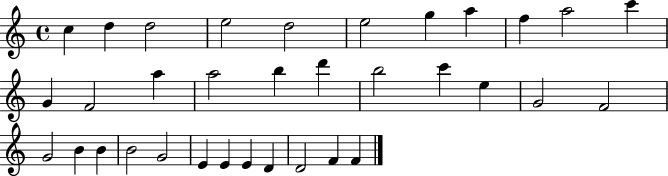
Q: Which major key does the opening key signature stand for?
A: C major